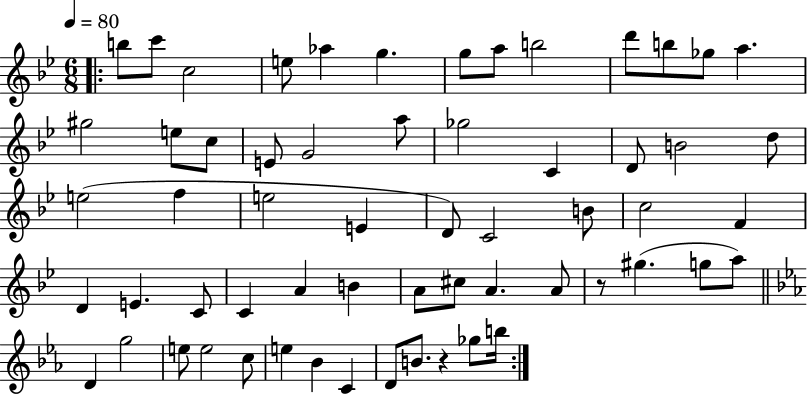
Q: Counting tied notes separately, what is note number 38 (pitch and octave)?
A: A4